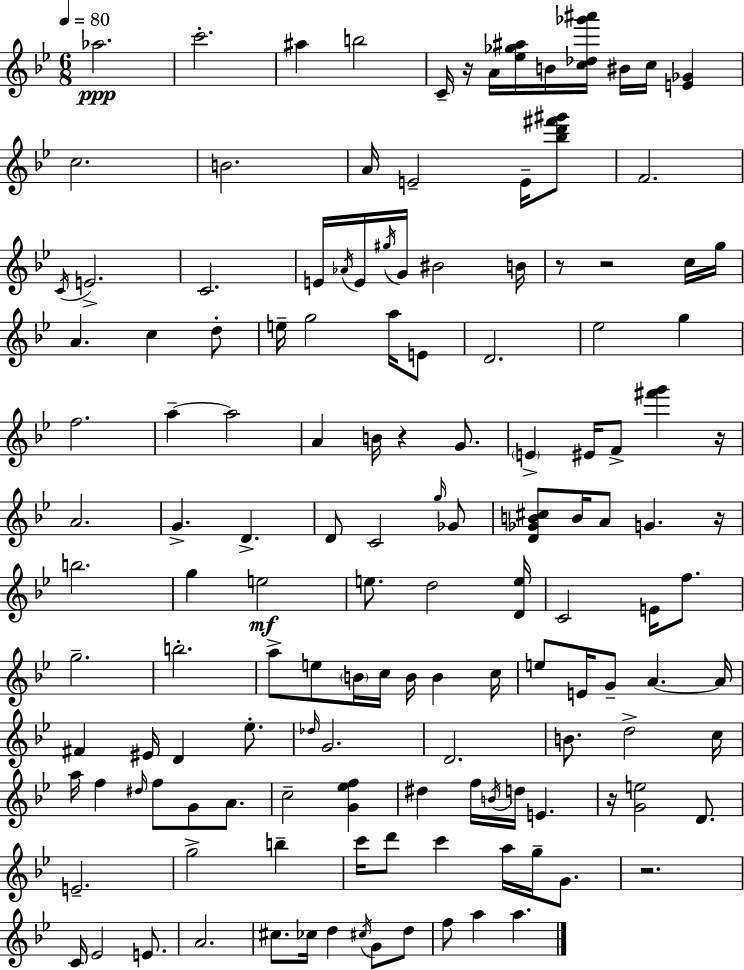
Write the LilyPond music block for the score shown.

{
  \clef treble
  \numericTimeSignature
  \time 6/8
  \key g \minor
  \tempo 4 = 80
  aes''2.\ppp | c'''2.-. | ais''4 b''2 | c'16-- r16 a'16 <ees'' ges'' ais''>16 b'16 <c'' des'' ges''' ais'''>16 bis'16 c''16 <e' ges'>4 | \break c''2. | b'2. | a'16 e'2-- e'16-- <bes'' d''' fis''' gis'''>8 | f'2. | \break \acciaccatura { c'16 } e'2.-> | c'2. | e'16 \acciaccatura { aes'16 } e'16 \acciaccatura { gis''16 } g'16 bis'2 b'16 | r8 r2 c''16 g''16 | \break a'4. c''4 d''8-. | e''16-- g''2 a''16 e'8 | d'2. | ees''2 g''4 | \break f''2. | a''4--~ a''2 | a'4 b'16 r4 g'8. | \parenthesize e'4-> eis'16 f'8-> <fis''' g'''>4 r16 | \break a'2. | g'4.-> d'4.-> | d'8 c'2 \grace { g''16 } ges'8 | <d' ges' b' cis''>8 b'16 a'8 g'4. r16 | \break b''2. | g''4 e''2\mf | e''8. d''2 <d' e''>16 | c'2 e'16 f''8. | \break g''2.-- | b''2.-. | a''8-> e''8 \parenthesize b'16 c''16 b'16 b'4 c''16 | e''8 e'16 g'8-- a'4.~ a'16 | \break fis'4 eis'16 d'4 ees''8.-. | \grace { des''16 } g'2. | d'2. | b'8. d''2-> c''16 | \break a''16 f''4 \grace { dis''16 } f''8 g'8 a'8. | c''2-- <g' ees'' f''>4 | dis''4 f''16 \acciaccatura { b'16 } d''16 e'4. | r16 <g' e''>2 d'8. | \break e'2.-- | g''2-> b''4-- | c'''16 d'''8 c'''4 a''16 g''16-- g'8. | r2. | \break c'16 ees'2 e'8. | a'2. | cis''8. ces''16 d''4 \acciaccatura { cis''16 } g'8 d''8 | f''8 a''4 a''4. | \break \bar "|."
}